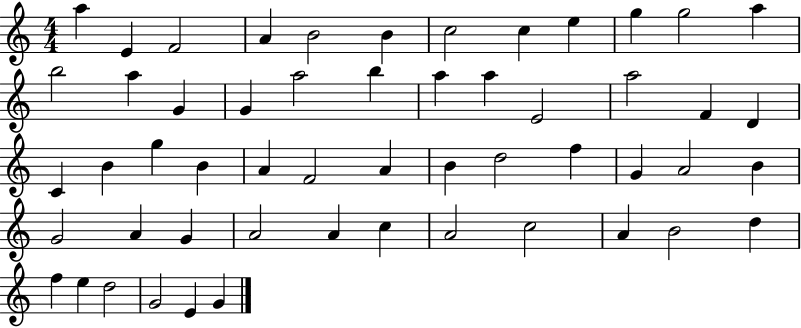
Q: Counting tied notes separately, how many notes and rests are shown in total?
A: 54